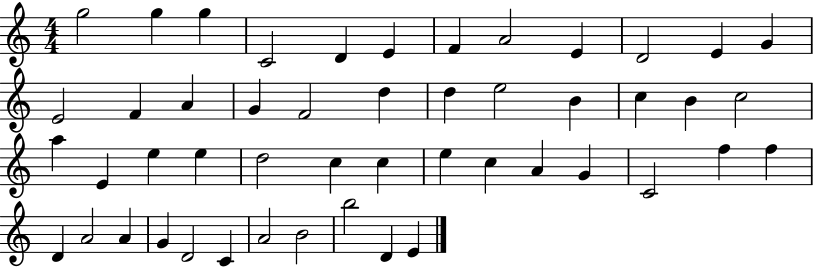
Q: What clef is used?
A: treble